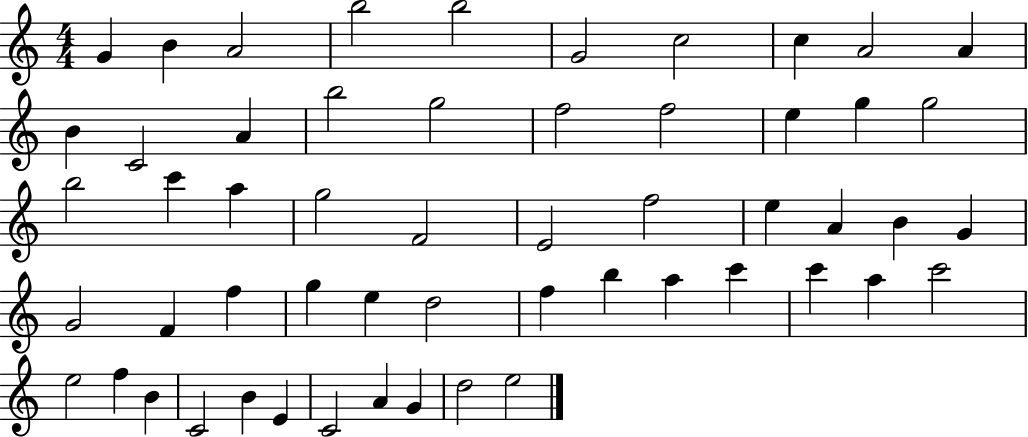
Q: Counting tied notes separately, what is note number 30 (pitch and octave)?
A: B4